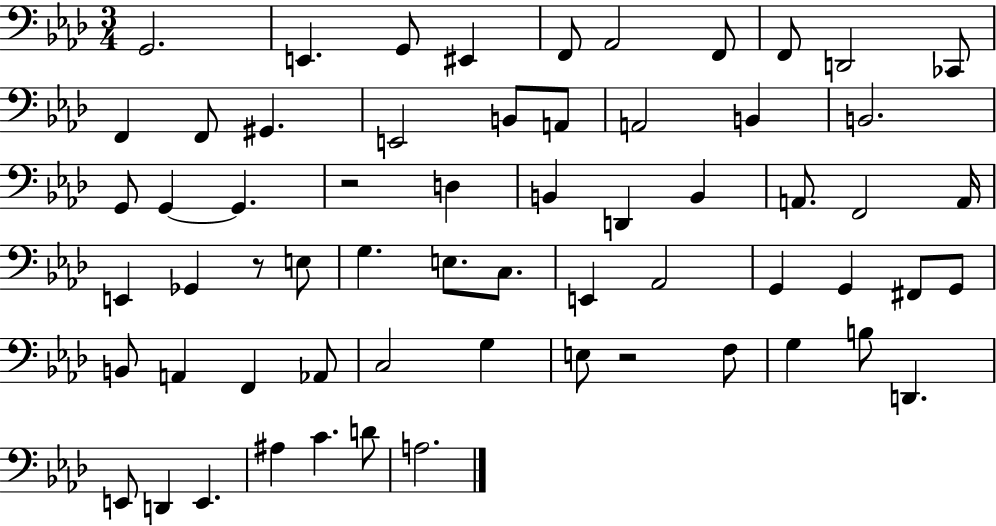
X:1
T:
M:3/4
L:1/8
K:Ab clef=bass
G,,6 | =E,,3 G,, ^E,,2 | F,, A,,4 F,, | F,, =D,,4 _C,, |
F,,2 F,, ^G,,3 | =E,,4 =B,, =A,, | =A,,4 =B,,2 | =B,,6 |
G,, G,,2- G,,3 | z4 =D,2 | =B,,2 =D,,2 =B,,2 | =A,,3/2 F,,4 =A,,/2 |
=E,,2 _G,,2 z =E, | G,3 =E,3/2 C,3/2 | =E,,2 A,,4 | G,,2 G,,2 ^F,, G,, |
=B,, =A,,2 F,,2 _A,, | C,4 G,2 | =E, z4 F, | G,2 =B, =D,,3 |
=E,, =D,,2 =E,,3 | ^A,2 C3 =D | =A,6 |]